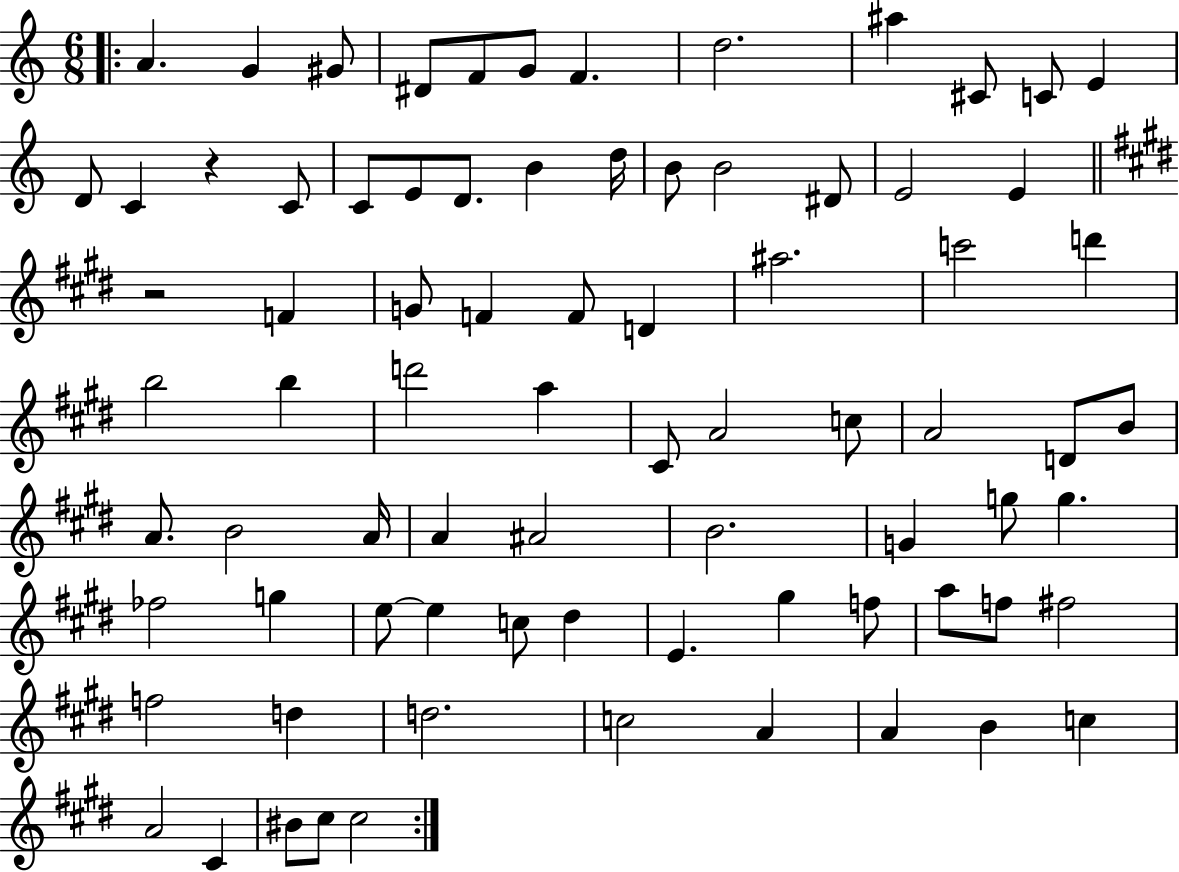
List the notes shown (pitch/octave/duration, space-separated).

A4/q. G4/q G#4/e D#4/e F4/e G4/e F4/q. D5/h. A#5/q C#4/e C4/e E4/q D4/e C4/q R/q C4/e C4/e E4/e D4/e. B4/q D5/s B4/e B4/h D#4/e E4/h E4/q R/h F4/q G4/e F4/q F4/e D4/q A#5/h. C6/h D6/q B5/h B5/q D6/h A5/q C#4/e A4/h C5/e A4/h D4/e B4/e A4/e. B4/h A4/s A4/q A#4/h B4/h. G4/q G5/e G5/q. Fb5/h G5/q E5/e E5/q C5/e D#5/q E4/q. G#5/q F5/e A5/e F5/e F#5/h F5/h D5/q D5/h. C5/h A4/q A4/q B4/q C5/q A4/h C#4/q B#4/e C#5/e C#5/h